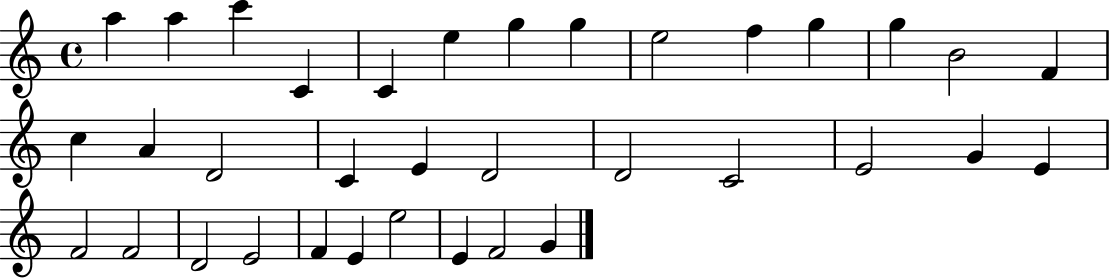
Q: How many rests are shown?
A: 0